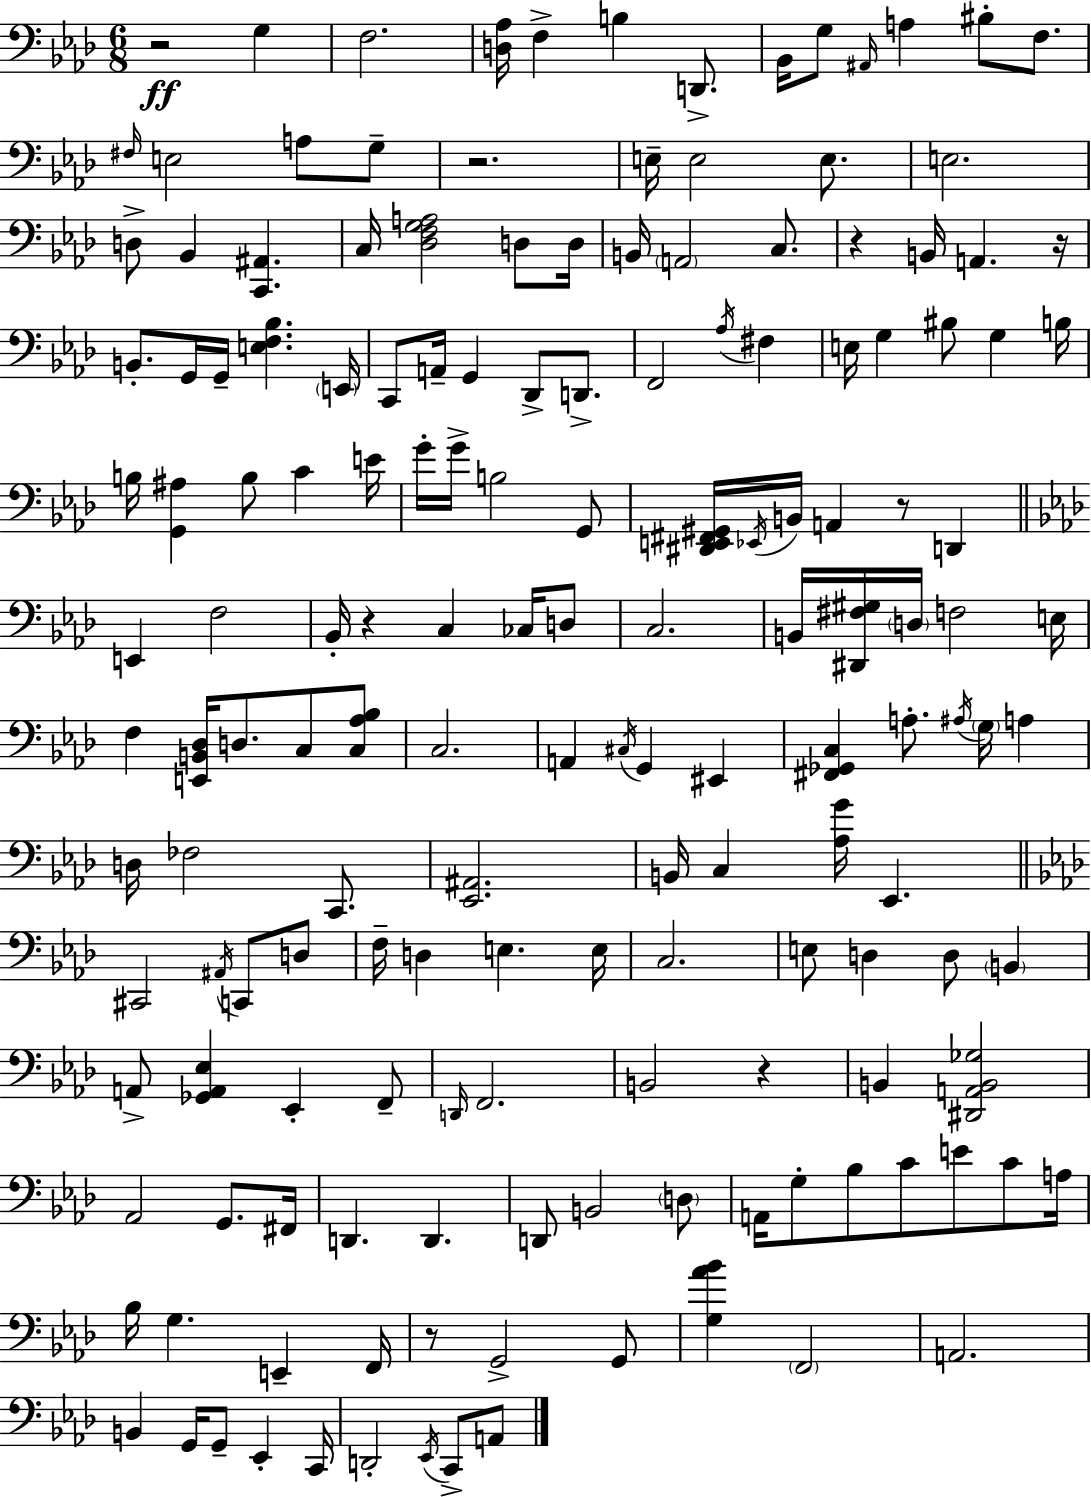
R/h G3/q F3/h. [D3,Ab3]/s F3/q B3/q D2/e. Bb2/s G3/e {A#2/s} A3/q B#3/e F3/e. {F#3/s} E3/h A3/e G3/e R/h. E3/s E3/h E3/e. E3/h. D3/e Bb2/q [C2,A#2]/q. C3/s [Db3,F3,G3,A3]/h D3/e D3/s B2/s A2/h C3/e. R/q B2/s A2/q. R/s B2/e. G2/s G2/s [E3,F3,Bb3]/q. E2/s C2/e A2/s G2/q Db2/e D2/e. F2/h {Ab3/s} F#3/q E3/s G3/q B#3/e G3/q B3/s B3/s [G2,A#3]/q B3/e C4/q E4/s G4/s G4/s B3/h G2/e [D#2,E2,F#2,G#2]/s {Eb2/s} B2/s A2/q R/e D2/q E2/q F3/h Bb2/s R/q C3/q Cb3/s D3/e C3/h. B2/s [D#2,F#3,G#3]/s D3/s F3/h E3/s F3/q [E2,B2,Db3]/s D3/e. C3/e [C3,Ab3,Bb3]/e C3/h. A2/q {C#3/s} G2/q E#2/q [F#2,Gb2,C3]/q A3/e. {A#3/s} G3/s A3/q D3/s Fb3/h C2/e. [Eb2,A#2]/h. B2/s C3/q [Ab3,G4]/s Eb2/q. C#2/h {A#2/s} C2/e D3/e F3/s D3/q E3/q. E3/s C3/h. E3/e D3/q D3/e B2/q A2/e [Gb2,A2,Eb3]/q Eb2/q F2/e {D2/s} F2/h. B2/h R/q B2/q [D#2,A2,B2,Gb3]/h Ab2/h G2/e. F#2/s D2/q. D2/q. D2/e B2/h D3/e A2/s G3/e Bb3/e C4/e E4/e C4/e A3/s Bb3/s G3/q. E2/q F2/s R/e G2/h G2/e [G3,Ab4,Bb4]/q F2/h A2/h. B2/q G2/s G2/e Eb2/q C2/s D2/h {Eb2/s} C2/e A2/e